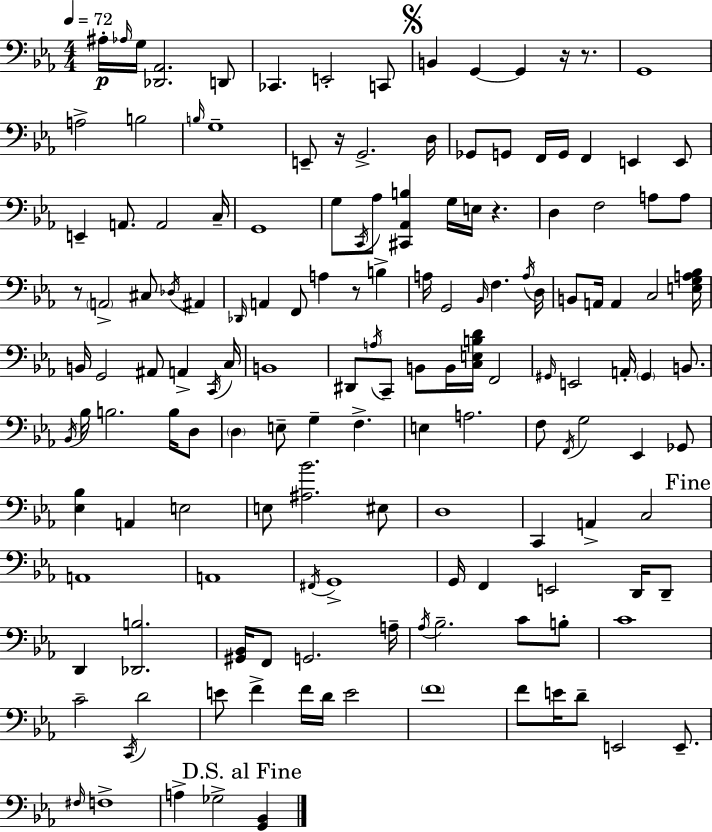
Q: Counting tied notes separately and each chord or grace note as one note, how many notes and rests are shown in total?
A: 151